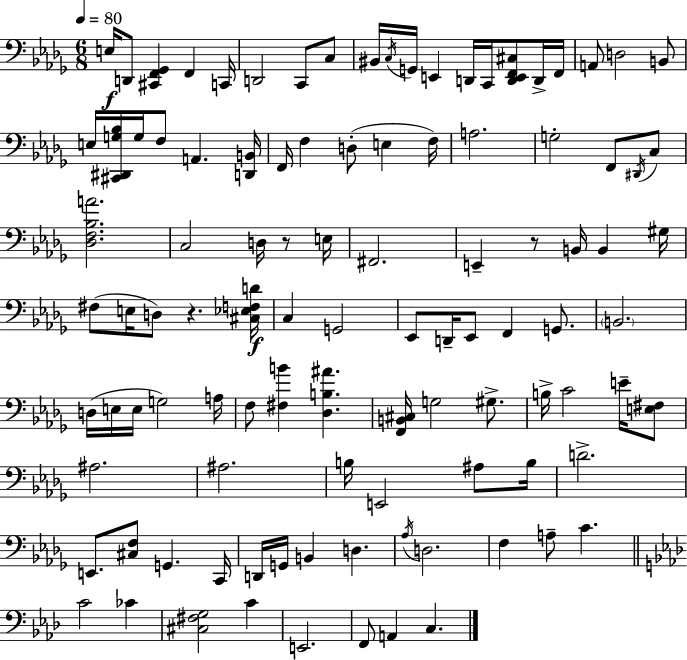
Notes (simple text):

E3/s D2/e [C#2,F2,Gb2]/q F2/q C2/s D2/h C2/e C3/e B#2/s {C3/s} G2/s E2/q D2/s C2/s [D2,E2,F2,C#3]/e D2/s F2/s A2/e D3/h B2/e E3/s [C#2,D#2,G3,Bb3]/s G3/s F3/e A2/q. [D2,B2]/s F2/s F3/q D3/e E3/q F3/s A3/h. G3/h F2/e {D#2/s} C3/e [Db3,F3,Bb3,A4]/h. C3/h D3/s R/e E3/s F#2/h. E2/q R/e B2/s B2/q G#3/s F#3/e E3/s D3/e R/q. [C#3,Eb3,F3,D4]/s C3/q G2/h Eb2/e D2/s Eb2/e F2/q G2/e. B2/h. D3/s E3/s E3/s G3/h A3/s F3/e [F#3,B4]/q [Db3,B3,A#4]/q. [F2,B2,C#3]/s G3/h G#3/e. B3/s C4/h E4/s [E3,F#3]/e A#3/h. A#3/h. B3/s E2/h A#3/e B3/s D4/h. E2/e. [C#3,F3]/e G2/q. C2/s D2/s G2/s B2/q D3/q. {Ab3/s} D3/h. F3/q A3/e C4/q. C4/h Cb4/q [C#3,F#3,G3]/h C4/q E2/h. F2/e A2/q C3/q.